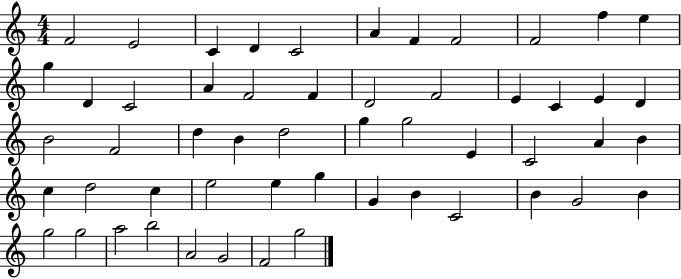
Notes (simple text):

F4/h E4/h C4/q D4/q C4/h A4/q F4/q F4/h F4/h F5/q E5/q G5/q D4/q C4/h A4/q F4/h F4/q D4/h F4/h E4/q C4/q E4/q D4/q B4/h F4/h D5/q B4/q D5/h G5/q G5/h E4/q C4/h A4/q B4/q C5/q D5/h C5/q E5/h E5/q G5/q G4/q B4/q C4/h B4/q G4/h B4/q G5/h G5/h A5/h B5/h A4/h G4/h F4/h G5/h